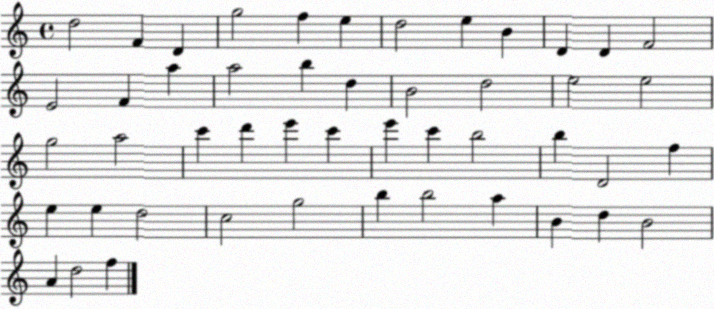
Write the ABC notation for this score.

X:1
T:
M:C
L:1/8
K:C
d4 F2 D2 | g4 f2 e2 | d4 e2 B2 | D2 D2 F4 |
E4 F2 a2 | a4 b2 d2 | B4 d4 | e4 e4 |
g4 a4 | c'2 d'2 e'2 c'2 | e'2 c'2 b4 | b2 D4 f2 |
e2 e2 d4 | c4 g4 | b2 b4 a2 | B2 d2 B4 |
A2 d4 f2 |]